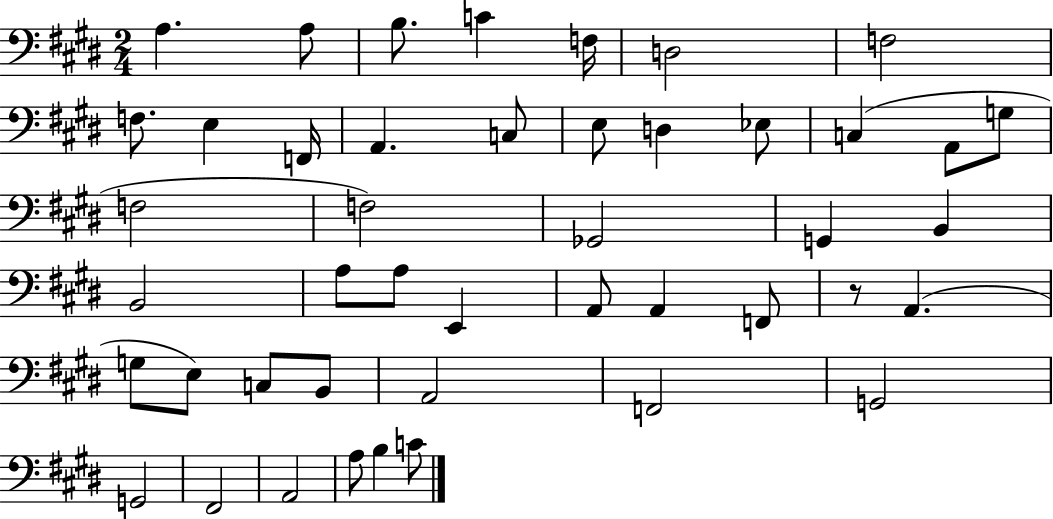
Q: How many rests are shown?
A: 1